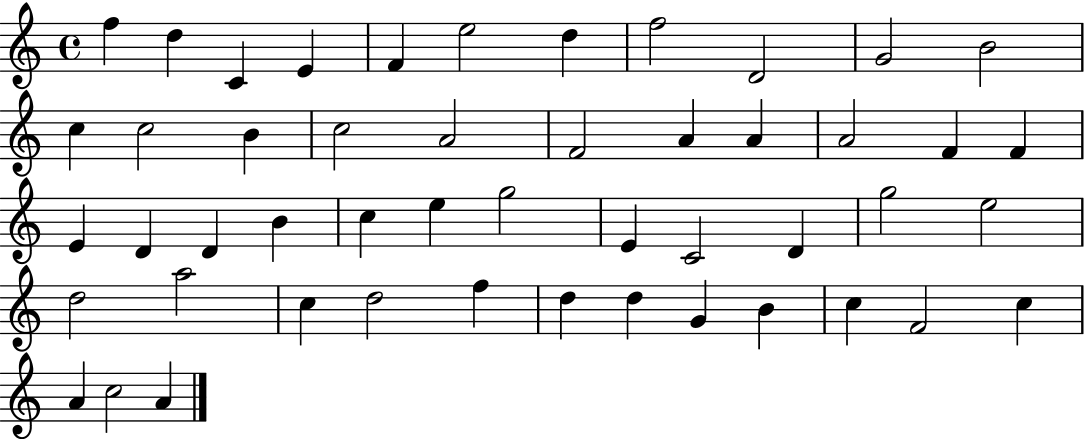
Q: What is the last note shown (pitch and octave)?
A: A4